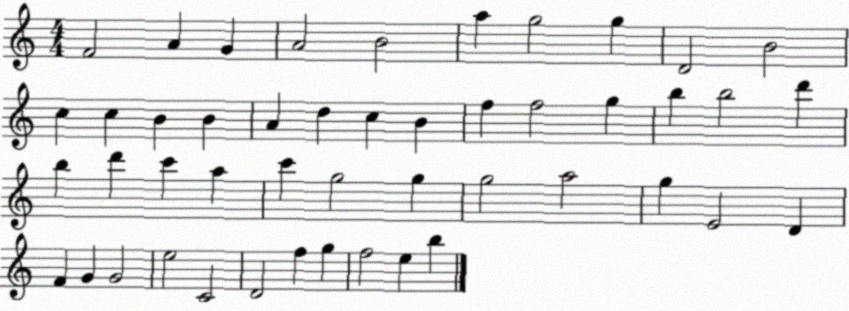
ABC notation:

X:1
T:
M:4/4
L:1/8
K:C
F4 A2 G2 | A4 B4 | a2 g4 g2 | D4 B4 |
c2 c2 B2 B2 | A2 d2 c2 B2 | f2 f4 g2 | b2 b4 d'2 |
b2 d'2 c'2 a2 | c'2 g4 g2 | g4 a4 | g2 E4 D2 |
F2 G2 G4 | e4 C4 | D4 f2 g2 | f4 e2 b2 |]